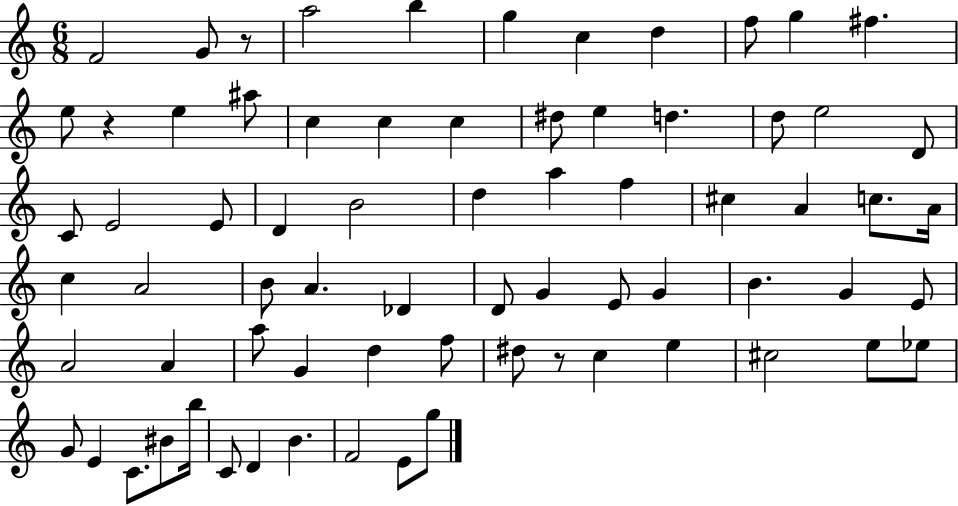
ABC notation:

X:1
T:
M:6/8
L:1/8
K:C
F4 G z | a4 b2 | g2 c2 d2 | f g2 ^f3 |
e z2 e2 ^a | c2 c2 c2 | ^d e2 =d3 | d e4 D |
C E4 E | D2 B4 | d2 a2 f2 | ^c2 A2 =c3/2 A/2 |
c2 A4 | B A3 _D2 | D G2 E G2 | B3 G2 E |
A4 A2 | a G2 d2 f | ^d z c2 e2 | ^c4 e _e |
G E2 C3/2 ^B =b/2 | C D2 B3 | F4 E g |]